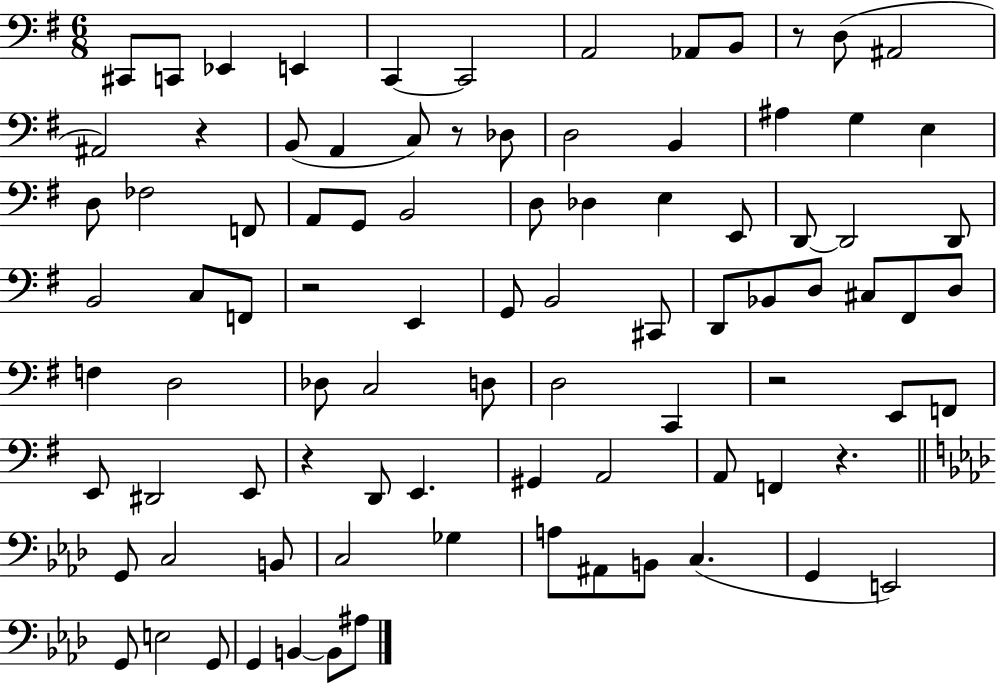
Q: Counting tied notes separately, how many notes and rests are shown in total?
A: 90